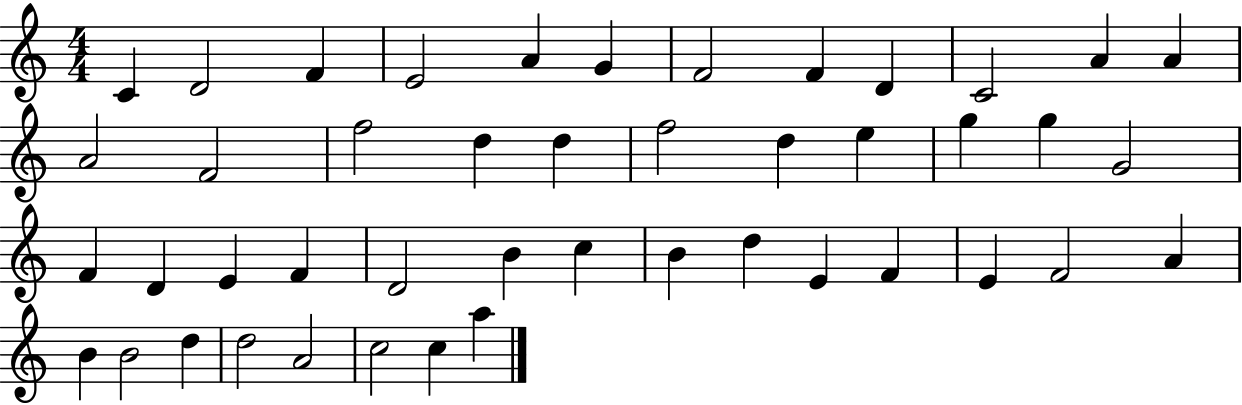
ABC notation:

X:1
T:
M:4/4
L:1/8
K:C
C2 D4 F2 | E4 A2 G2 | F4 F2 D2 | C4 A2 A2 |
A4 F4 | f4 d2 d2 | f4 d2 e2 | g2 g2 G4 |
F2 D2 E2 F2 | D4 B2 c2 | B2 d2 E2 F2 | E2 F4 A2 |
B2 B4 d2 | d4 A4 | c4 c2 a2 |]